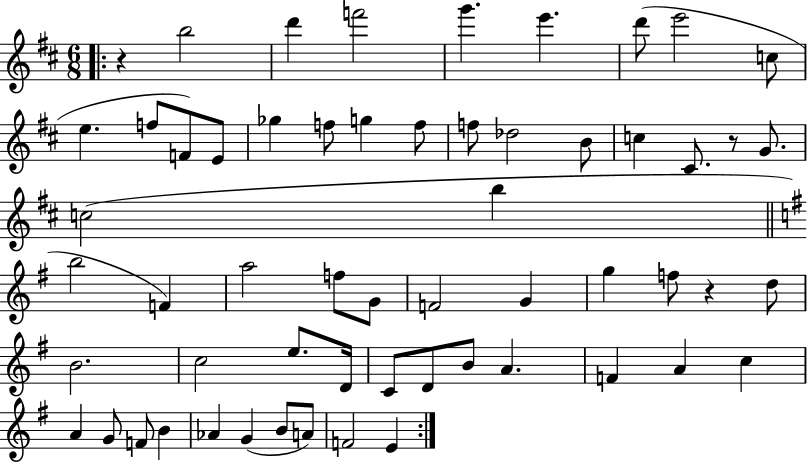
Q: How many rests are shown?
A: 3